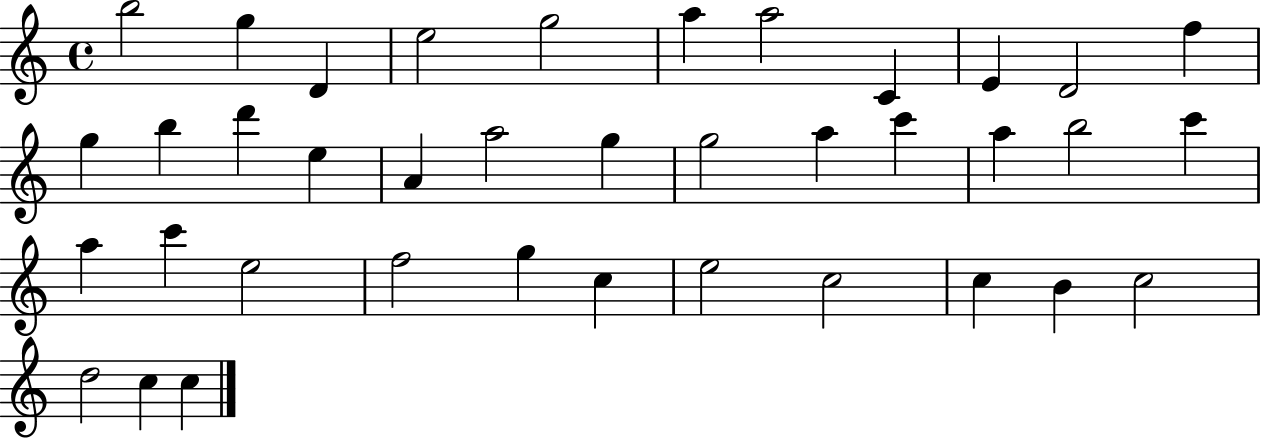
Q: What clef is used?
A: treble